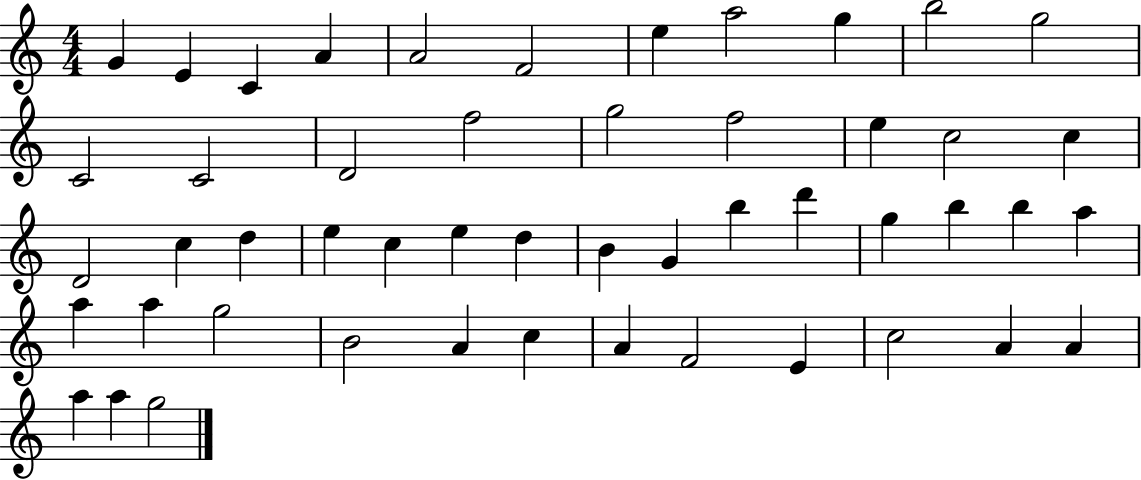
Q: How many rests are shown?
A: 0